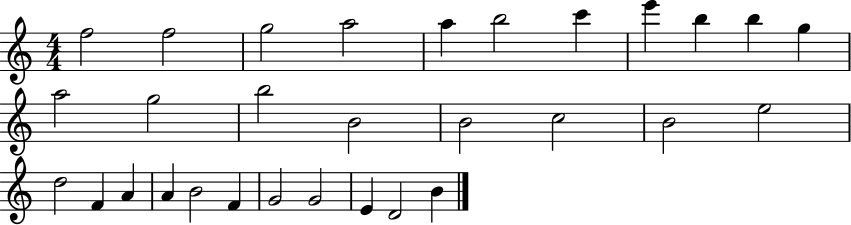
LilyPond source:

{
  \clef treble
  \numericTimeSignature
  \time 4/4
  \key c \major
  f''2 f''2 | g''2 a''2 | a''4 b''2 c'''4 | e'''4 b''4 b''4 g''4 | \break a''2 g''2 | b''2 b'2 | b'2 c''2 | b'2 e''2 | \break d''2 f'4 a'4 | a'4 b'2 f'4 | g'2 g'2 | e'4 d'2 b'4 | \break \bar "|."
}